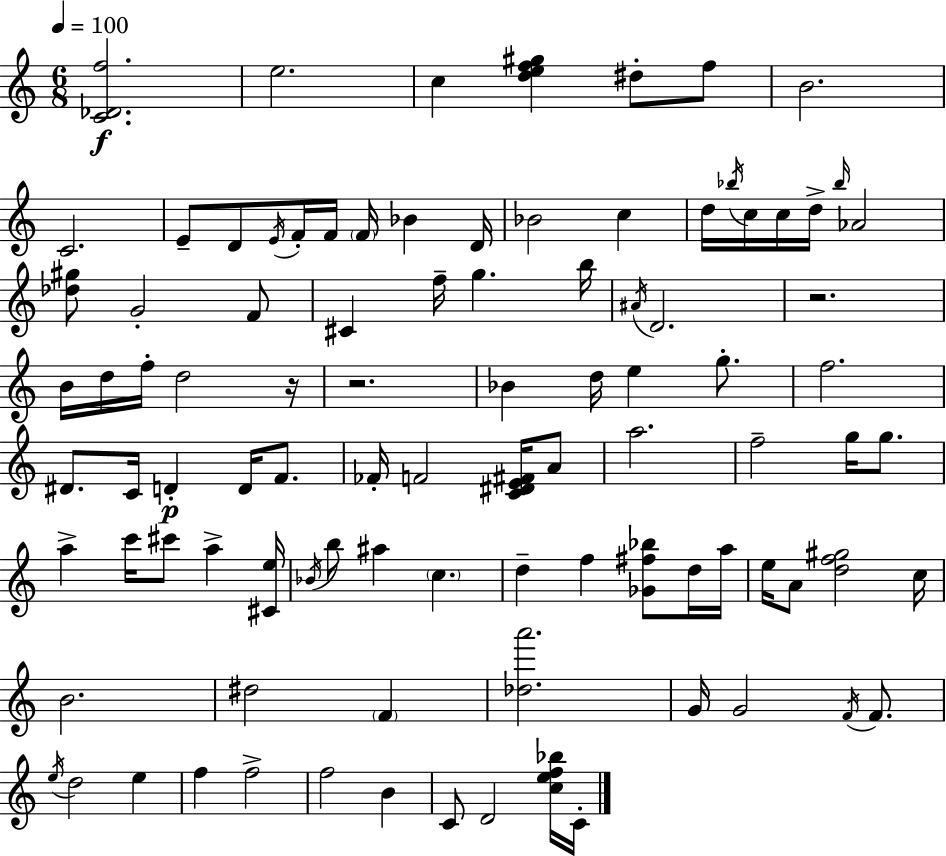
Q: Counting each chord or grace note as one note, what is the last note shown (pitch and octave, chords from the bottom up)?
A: C4